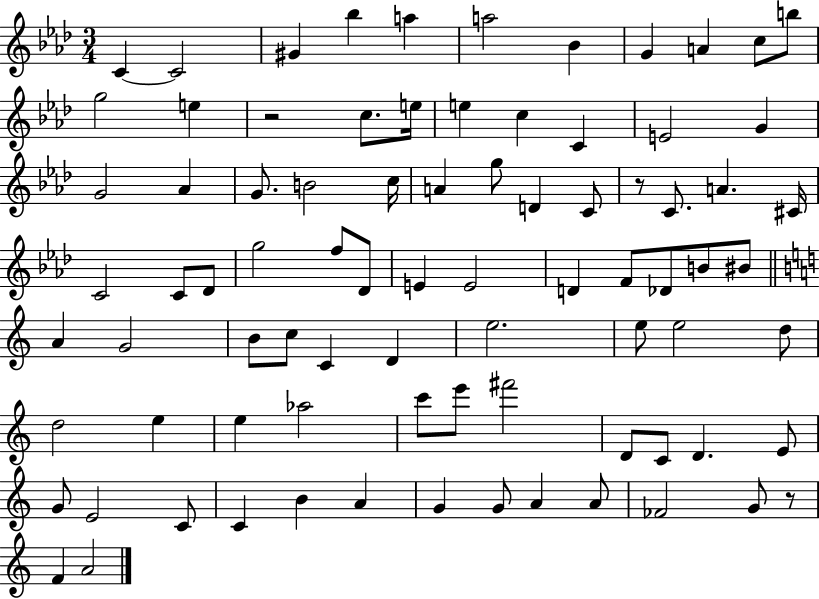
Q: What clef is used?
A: treble